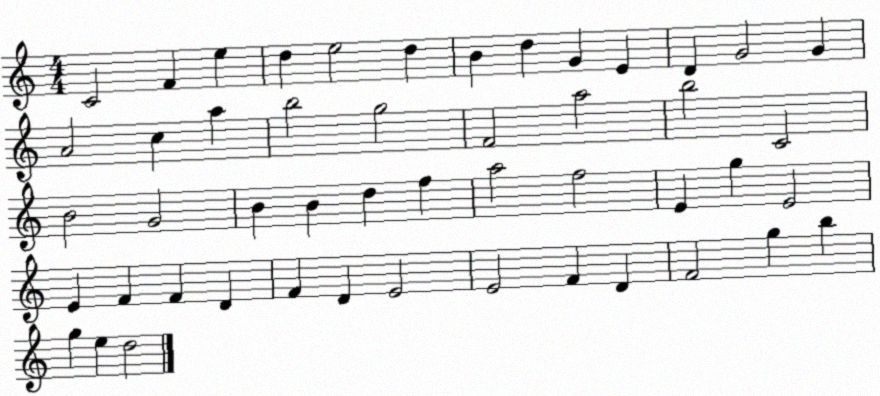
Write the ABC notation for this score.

X:1
T:
M:4/4
L:1/8
K:C
C4 F2 e2 | d2 e4 d2 | B2 d2 G2 E2 | D2 G4 G2 |
A4 c2 a2 | b4 g4 | F4 a4 | b4 C4 |
B4 G4 | B2 B2 d2 f2 | a4 f4 | E2 g2 E4 |
E2 F2 F2 D2 | F2 D2 E4 | E4 F2 D2 | F4 g2 b2 |
g2 e2 d4 |]